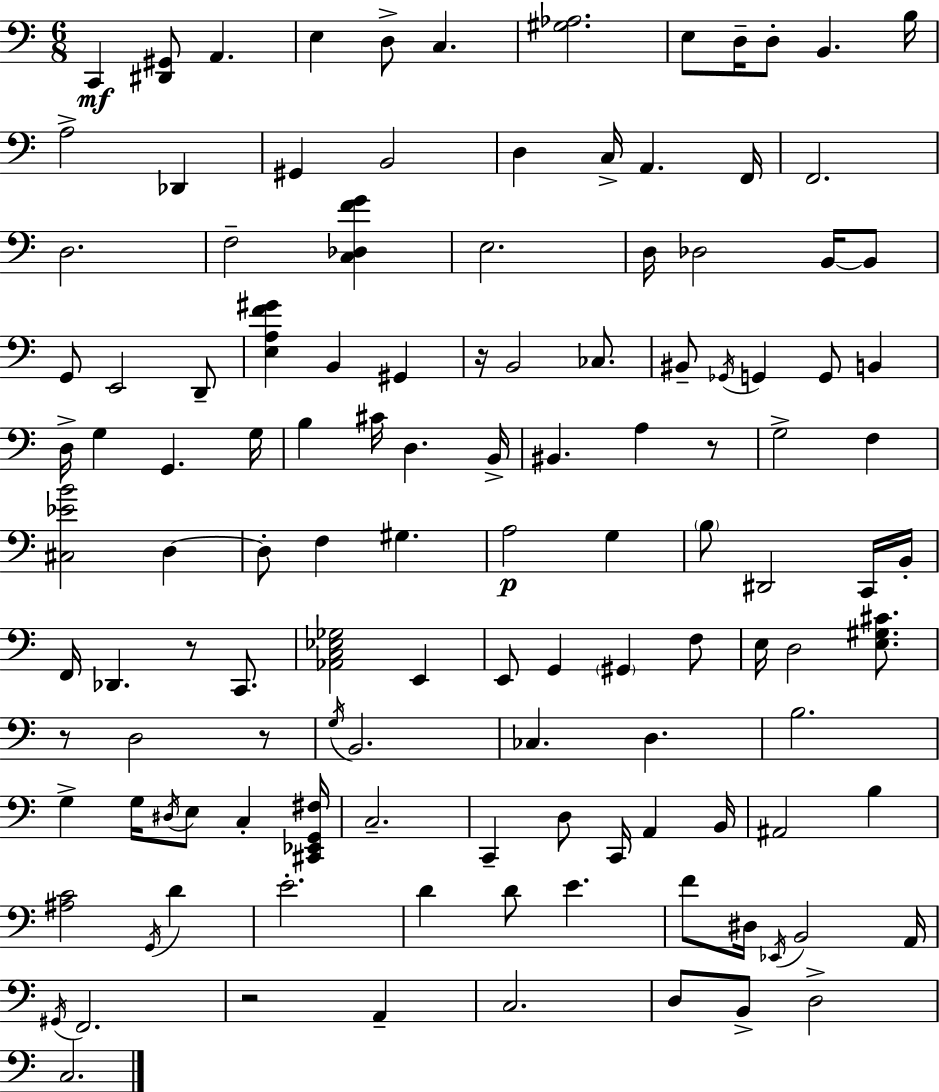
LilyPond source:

{
  \clef bass
  \numericTimeSignature
  \time 6/8
  \key a \minor
  c,4\mf <dis, gis,>8 a,4. | e4 d8-> c4. | <gis aes>2. | e8 d16-- d8-. b,4. b16 | \break a2-> des,4 | gis,4 b,2 | d4 c16-> a,4. f,16 | f,2. | \break d2. | f2-- <c des f' g'>4 | e2. | d16 des2 b,16~ b,8 | \break g,8 e,2 d,8-- | <e a f' gis'>4 b,4 gis,4 | r16 b,2 ces8. | bis,8-- \acciaccatura { ges,16 } g,4 g,8 b,4 | \break d16-> g4 g,4. g16 | b4 cis'16 d4. b,16-> | bis,4. a4 r8 | g2-> f4 | \break <cis ees' b'>2 d4~ | d8-. f4 gis4. | a2\p g4 | \parenthesize b8 dis,2 c,16 b,16-. | \break f,16 des,4. r8 c,8. | <aes, c ees ges>2 e,4 | e,8 g,4 \parenthesize gis,4 f8 | e16 d2 <e gis cis'>8. | \break r8 d2 r8 | \acciaccatura { g16 } b,2. | ces4. d4. | b2. | \break g4-> g16 \acciaccatura { dis16 } e8 c4-. <cis, ees, g, fis>16 | c2.-- | c,4-- d8 c,16 a,4 b,16 | ais,2 b4 | \break <ais c'>2 \acciaccatura { g,16 } d'4 | e'2.-. | d'4 d'8 e'4. | f'8 dis16 \acciaccatura { ees,16 } b,2 a,16 | \break \acciaccatura { gis,16 } f,2. | r2 a,4-- | c2. | d8 b,8-> d2-> | \break c2. | \bar "|."
}